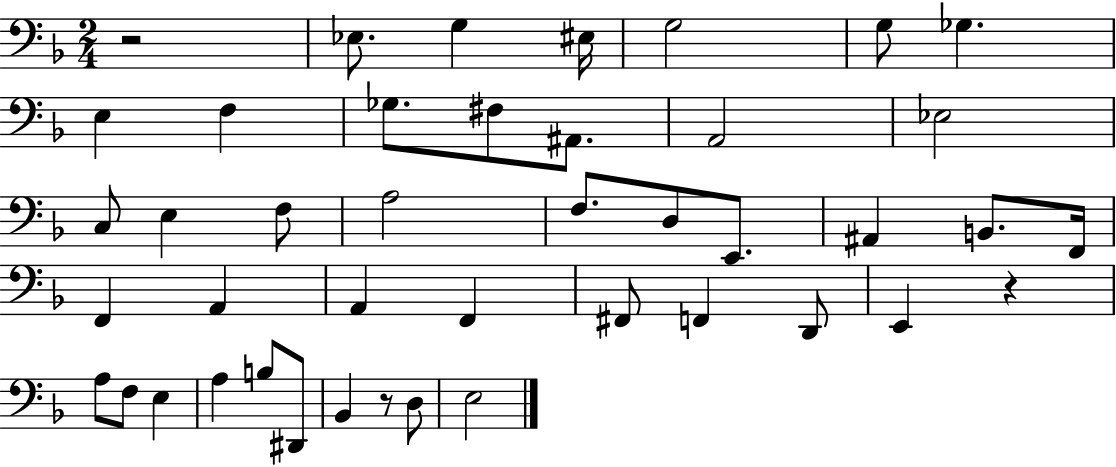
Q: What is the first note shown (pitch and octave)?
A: Eb3